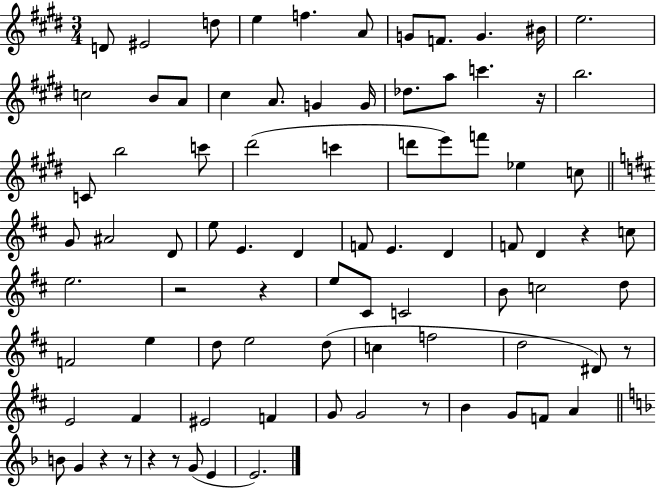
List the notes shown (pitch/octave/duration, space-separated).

D4/e E#4/h D5/e E5/q F5/q. A4/e G4/e F4/e. G4/q. B#4/s E5/h. C5/h B4/e A4/e C#5/q A4/e. G4/q G4/s Db5/e. A5/e C6/q. R/s B5/h. C4/e B5/h C6/e D#6/h C6/q D6/e E6/e F6/e Eb5/q C5/e G4/e A#4/h D4/e E5/e E4/q. D4/q F4/e E4/q. D4/q F4/e D4/q R/q C5/e E5/h. R/h R/q E5/e C#4/e C4/h B4/e C5/h D5/e F4/h E5/q D5/e E5/h D5/e C5/q F5/h D5/h D#4/e R/e E4/h F#4/q E#4/h F4/q G4/e G4/h R/e B4/q G4/e F4/e A4/q B4/e G4/q R/q R/e R/q R/e G4/e E4/q E4/h.